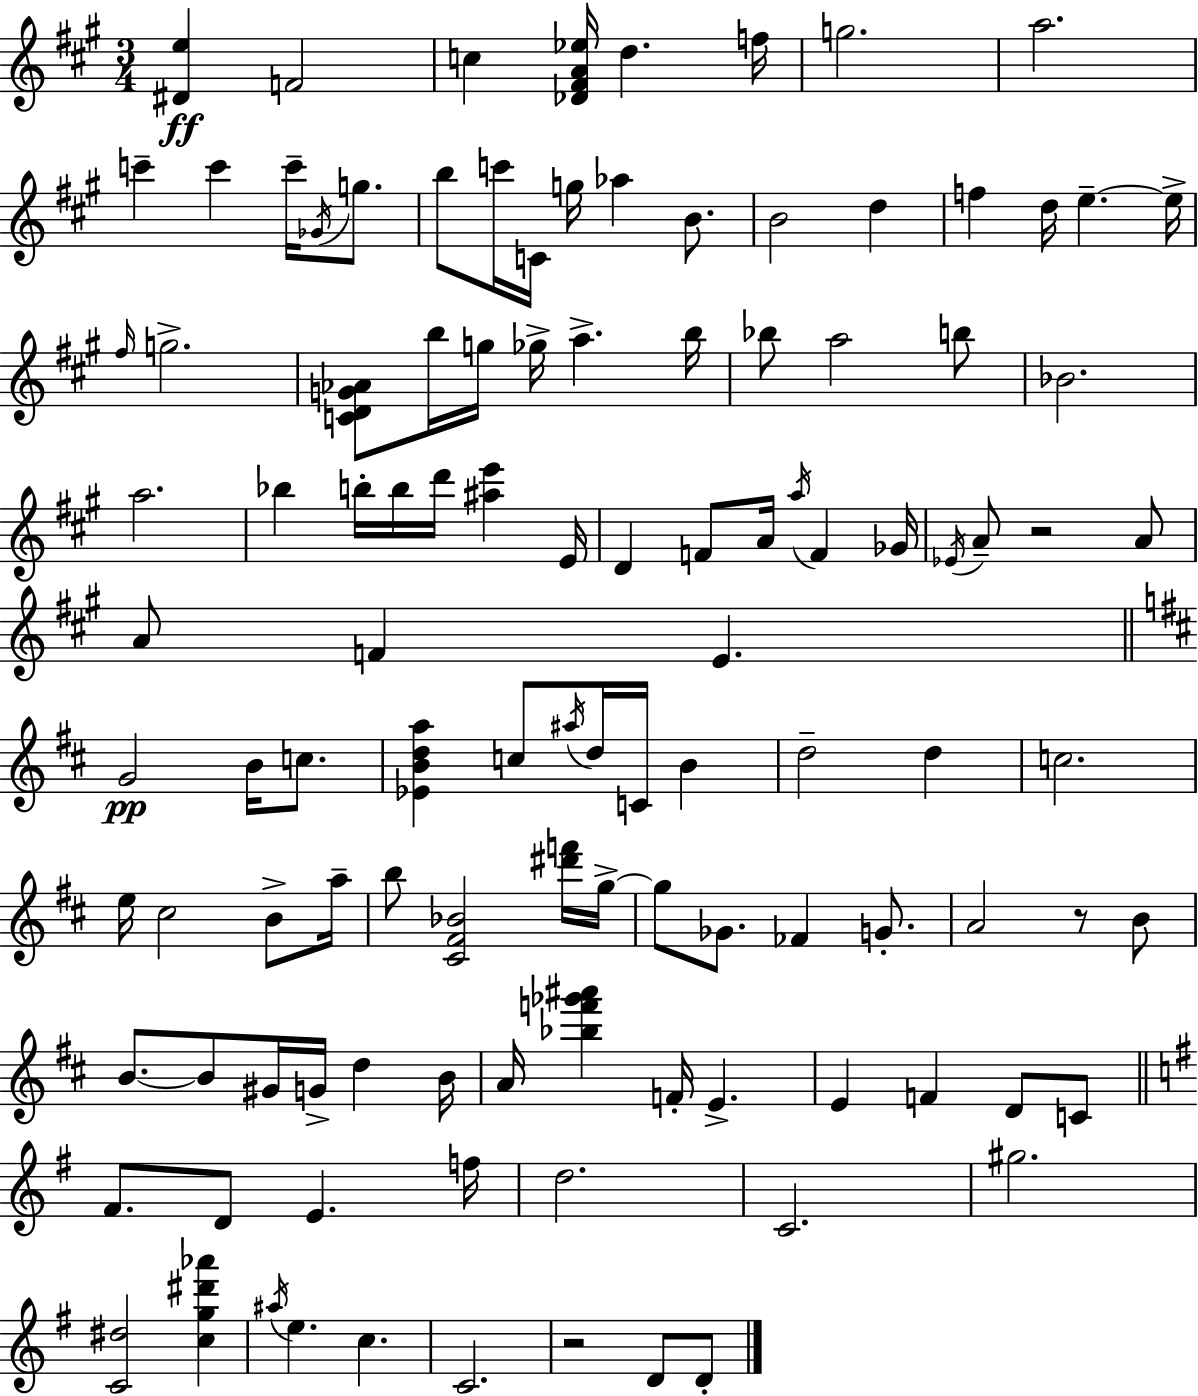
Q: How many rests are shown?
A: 3